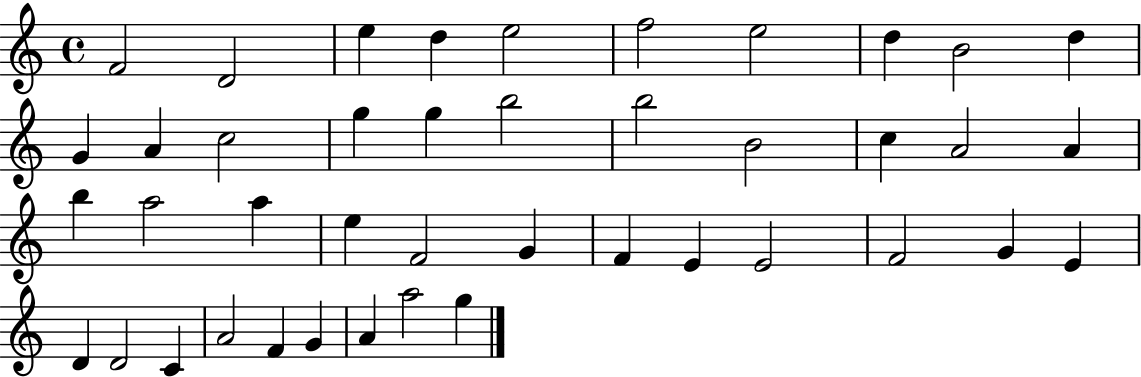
{
  \clef treble
  \time 4/4
  \defaultTimeSignature
  \key c \major
  f'2 d'2 | e''4 d''4 e''2 | f''2 e''2 | d''4 b'2 d''4 | \break g'4 a'4 c''2 | g''4 g''4 b''2 | b''2 b'2 | c''4 a'2 a'4 | \break b''4 a''2 a''4 | e''4 f'2 g'4 | f'4 e'4 e'2 | f'2 g'4 e'4 | \break d'4 d'2 c'4 | a'2 f'4 g'4 | a'4 a''2 g''4 | \bar "|."
}